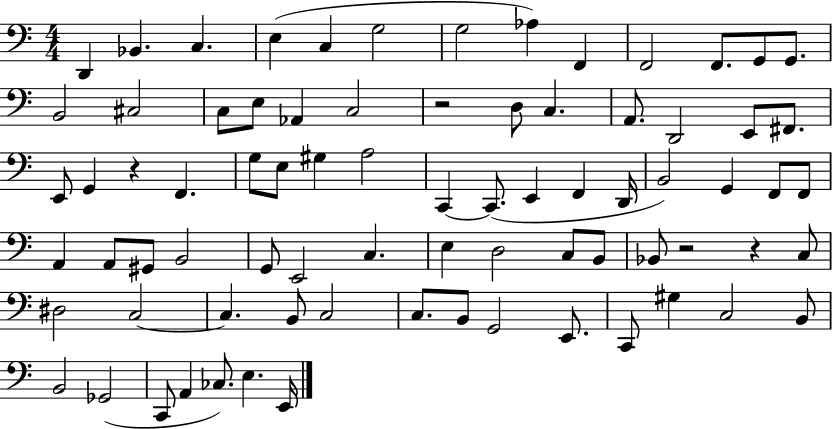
X:1
T:
M:4/4
L:1/8
K:C clef=bass
D,,2 _B,,3 C,3 | (E,2 C,2 G,4 | G,4 _A,2) F,,2 | F,,4 F,,3/2 G,, G,,3/2 |
B,,4 ^C,4 | C, E, _A,,2 C,4 | z4 D, C,3 | A,,3/2 D,,4 E,, ^F,,3/2 |
E,, G,,2 z2 F,,3 | G, E, ^G,2 A,4 | C,,2- (C,,3/2 E,,2 F,,2 D,,/2 | B,,4) G,,2 F,, F,, |
A,,2 A,, ^G,, B,,4 | G,, E,,4 C,3 | E,2 D,4 C, B,, | _B,, z4 z2 C, |
^D,4 C,4- | C,3 B,, C,4 | C,3/2 B,, G,,4 E,,3/2 | C,, ^G,2 C,4 B,, |
B,,4 (_G,,4 | C,, A,,2 _C,3/2) E,3 E,,/2 |]